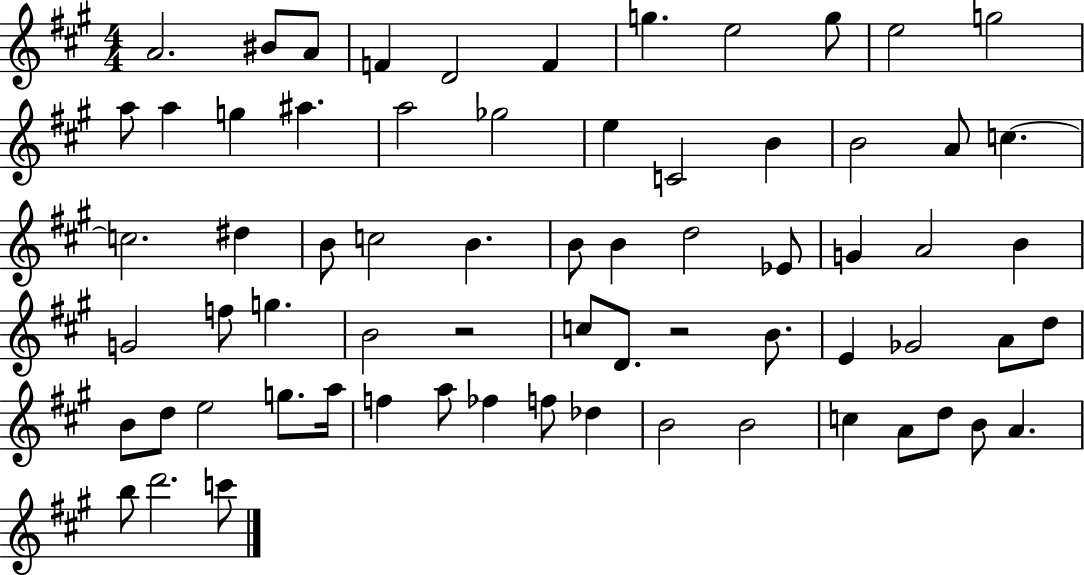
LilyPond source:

{
  \clef treble
  \numericTimeSignature
  \time 4/4
  \key a \major
  a'2. bis'8 a'8 | f'4 d'2 f'4 | g''4. e''2 g''8 | e''2 g''2 | \break a''8 a''4 g''4 ais''4. | a''2 ges''2 | e''4 c'2 b'4 | b'2 a'8 c''4.~ | \break c''2. dis''4 | b'8 c''2 b'4. | b'8 b'4 d''2 ees'8 | g'4 a'2 b'4 | \break g'2 f''8 g''4. | b'2 r2 | c''8 d'8. r2 b'8. | e'4 ges'2 a'8 d''8 | \break b'8 d''8 e''2 g''8. a''16 | f''4 a''8 fes''4 f''8 des''4 | b'2 b'2 | c''4 a'8 d''8 b'8 a'4. | \break b''8 d'''2. c'''8 | \bar "|."
}